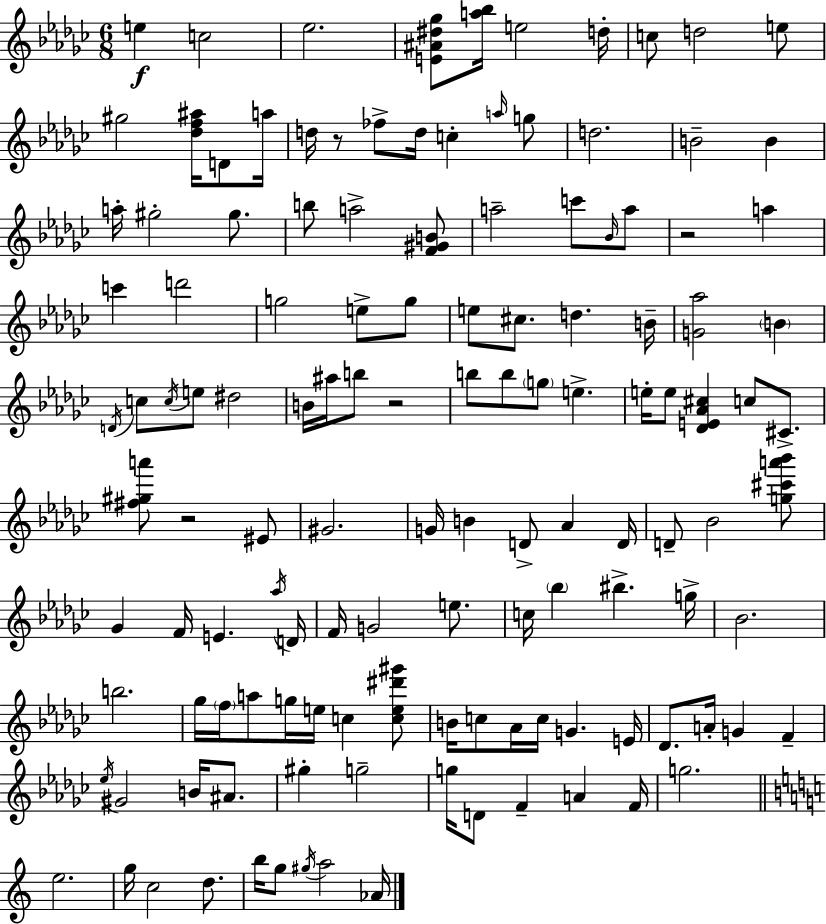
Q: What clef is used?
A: treble